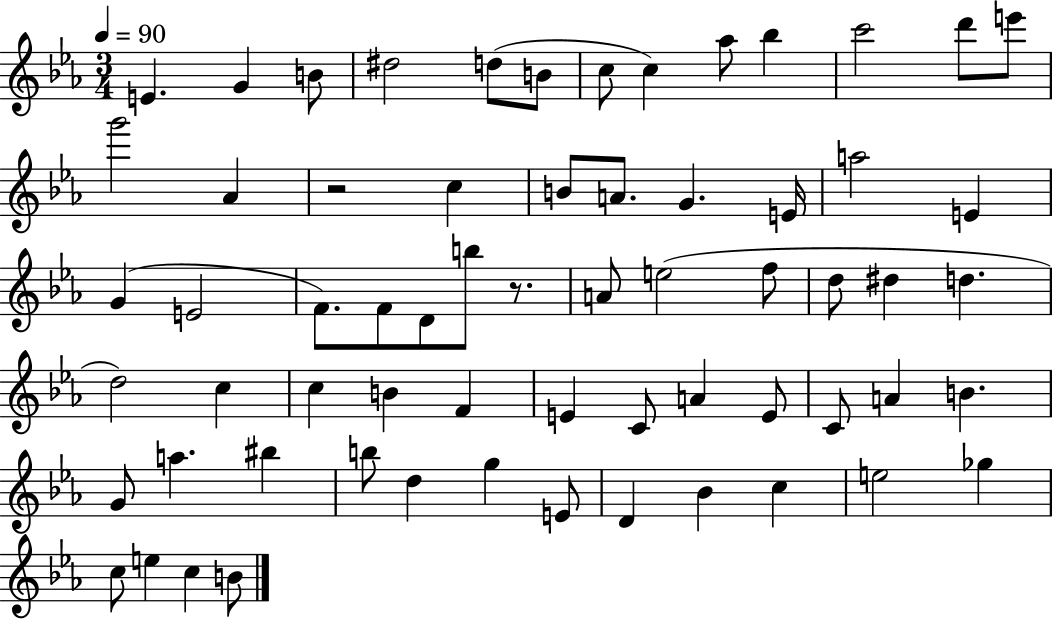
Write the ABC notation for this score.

X:1
T:
M:3/4
L:1/8
Q:1/4=90
K:Eb
=E3 G2 =B | ^d4 (=d =B | c c2) a b2 | c'4 d' =e' |
g'4 A2 | z4 c2 | =B =A3/2 G3 =E/2 | =a4 =E2 |
(G2 =E4 | F3/2) F D =b z3/2 | =A (=e4 f | d ^d2 =d3 |
d4) c2 | c2 =B2 F2 | =E2 C =A2 =E | C =A2 =B3 |
G =a3 ^b2 | =b d2 g2 =E | D2 B2 c2 | =e4 _g2 |
c =e2 c2 =B |]